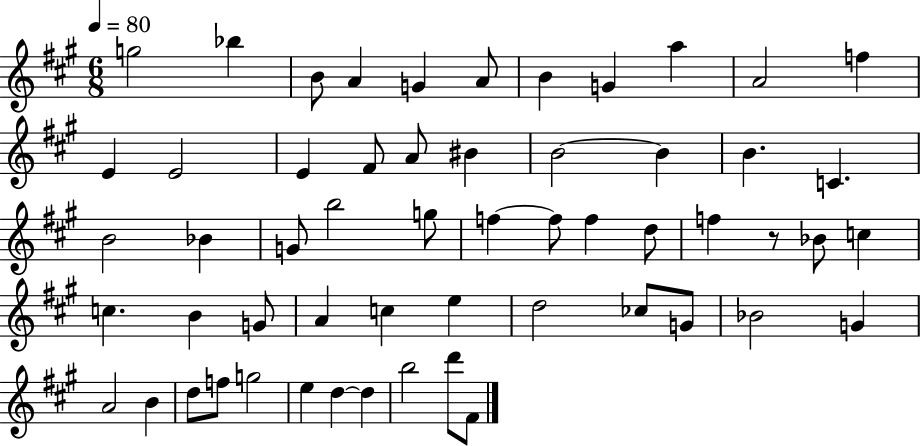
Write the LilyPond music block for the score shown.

{
  \clef treble
  \numericTimeSignature
  \time 6/8
  \key a \major
  \tempo 4 = 80
  g''2 bes''4 | b'8 a'4 g'4 a'8 | b'4 g'4 a''4 | a'2 f''4 | \break e'4 e'2 | e'4 fis'8 a'8 bis'4 | b'2~ b'4 | b'4. c'4. | \break b'2 bes'4 | g'8 b''2 g''8 | f''4~ f''8 f''4 d''8 | f''4 r8 bes'8 c''4 | \break c''4. b'4 g'8 | a'4 c''4 e''4 | d''2 ces''8 g'8 | bes'2 g'4 | \break a'2 b'4 | d''8 f''8 g''2 | e''4 d''4~ d''4 | b''2 d'''8 fis'8 | \break \bar "|."
}